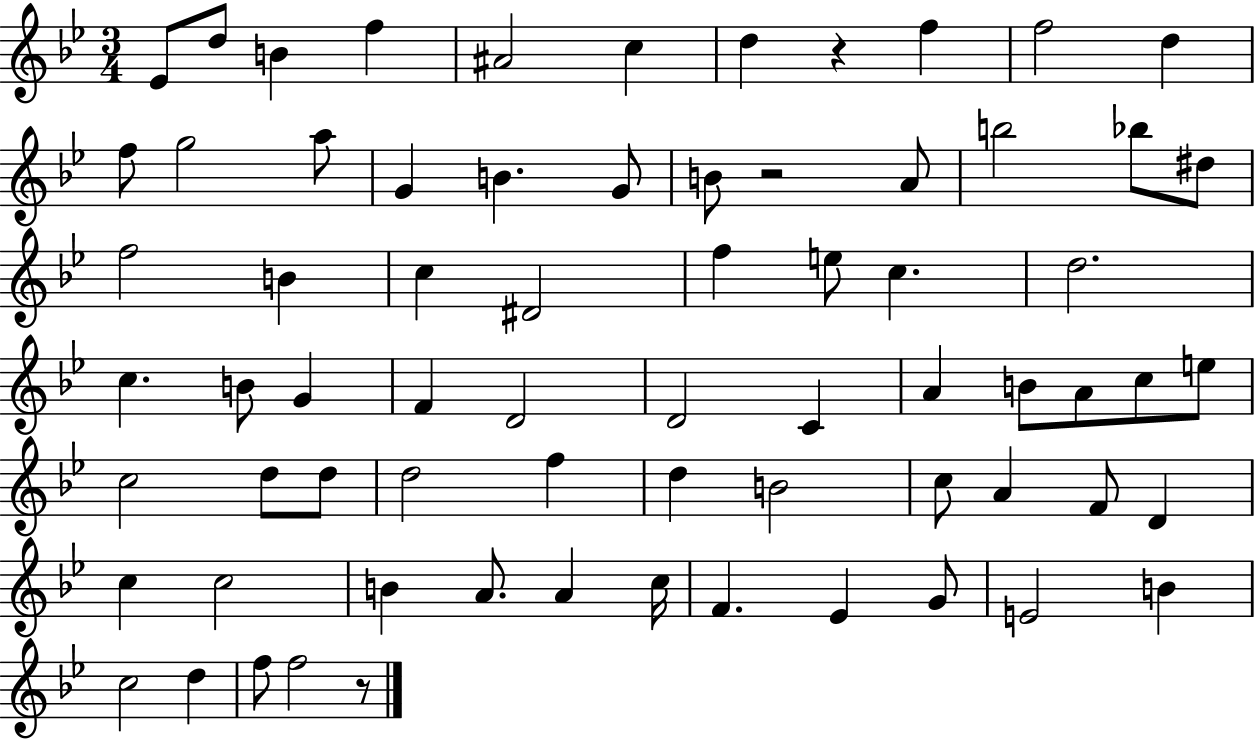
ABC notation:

X:1
T:
M:3/4
L:1/8
K:Bb
E d =B2 f2 | ^A4 c2 | d2 z2 f2 | f4 d2 |
f g4 a | G2 =B3 G | =B z4 A | =b4 _b ^d |
f4 =B2 | c2 ^D4 | f2 =e c3 | d6 |
c3 =B G2 | F2 D4 | D4 C2 | A2 =B A c =e |
c4 d d | d4 f2 | d2 =B4 | c A2 F D2 |
c2 c4 | =B2 A3/2 A2 c/2 | F3 E2 G | =E4 =B2 |
c4 d2 | f f4 z |]